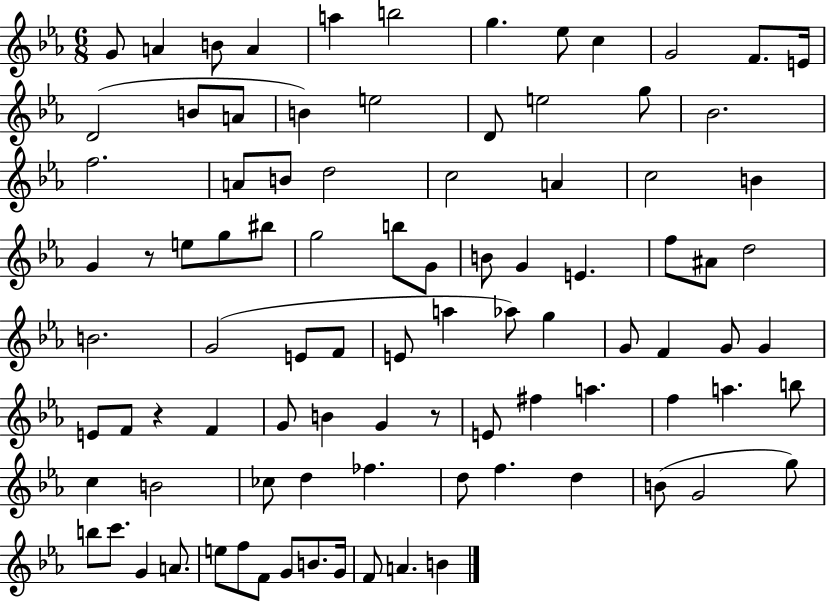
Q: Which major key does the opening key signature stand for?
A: Eb major